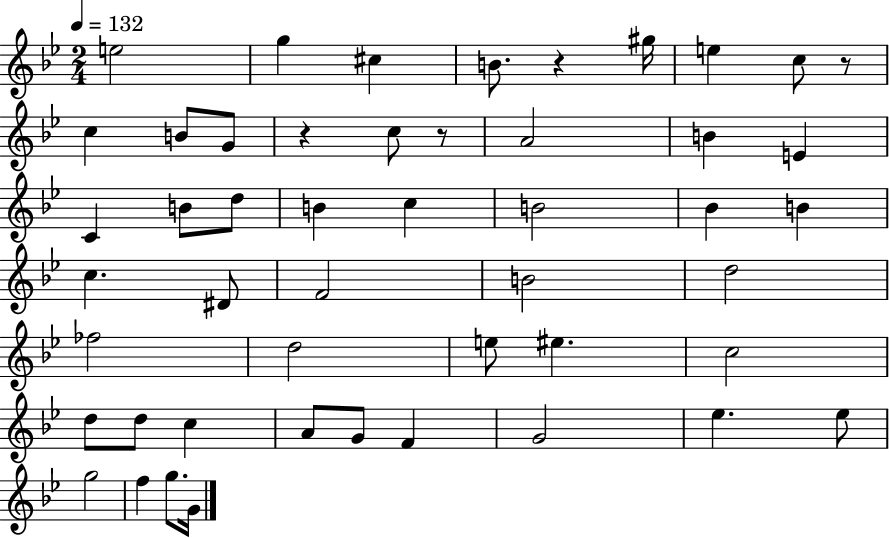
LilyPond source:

{
  \clef treble
  \numericTimeSignature
  \time 2/4
  \key bes \major
  \tempo 4 = 132
  e''2 | g''4 cis''4 | b'8. r4 gis''16 | e''4 c''8 r8 | \break c''4 b'8 g'8 | r4 c''8 r8 | a'2 | b'4 e'4 | \break c'4 b'8 d''8 | b'4 c''4 | b'2 | bes'4 b'4 | \break c''4. dis'8 | f'2 | b'2 | d''2 | \break fes''2 | d''2 | e''8 eis''4. | c''2 | \break d''8 d''8 c''4 | a'8 g'8 f'4 | g'2 | ees''4. ees''8 | \break g''2 | f''4 g''8. g'16 | \bar "|."
}